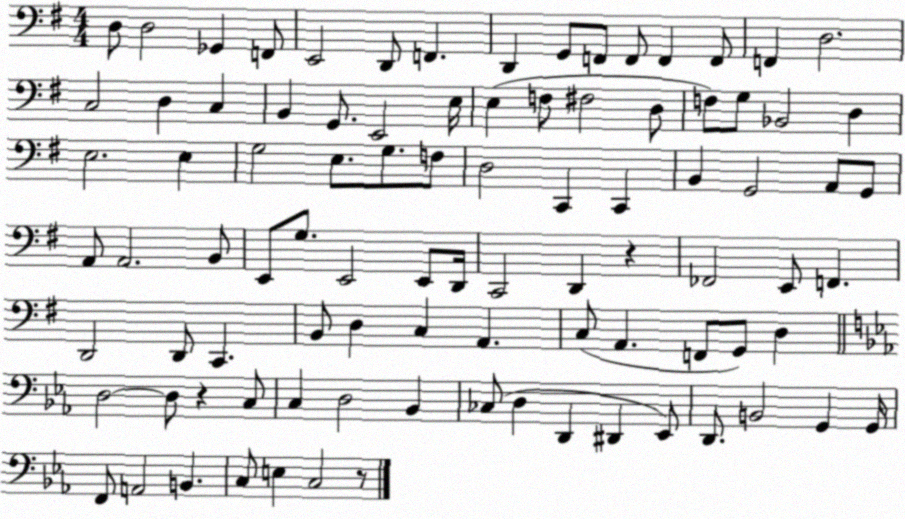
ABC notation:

X:1
T:
M:4/4
L:1/8
K:G clef=bass
D, D,4 _G,,2 =F,, | E,,4 D,, =F,,3 | D,,2 G,, =F,, =F,, =F,,2 =F,, | =F,,2 D,6 |
C,4 D,2 C,2 | B,,2 G,,3/2 E,,4 E,/2 | (E,2 =F, ^F,4 D, | =F,) G, _B,,4 D,2 |
E,6 E,2 | G,4 E,3/2 G,3/2 =F, | D,4 C,,2 C,,2 | B,,2 G,,4 A,, G,, |
A,, A,,6 B,, | E,, G,3/2 E,,4 E,, D,,/2 | C,,4 D,,2 z2 | _F,,4 E,, =F,,3 |
D,,4 D,, C,,3 | B,, D,2 C,2 A,,3 | (C, A,,3 =F,, G,,) D,2 ||
K:Eb clef=bass
D,4- D, z2 C, | C,2 D,4 B,,2 | (_C, D,2 D,,2 ^D,,2 E,,) | D,,3/2 =B,,4 G,,2 G,,/2 |
F,, =A,,4 =B,,3 | C, =E,2 C,4 z |]